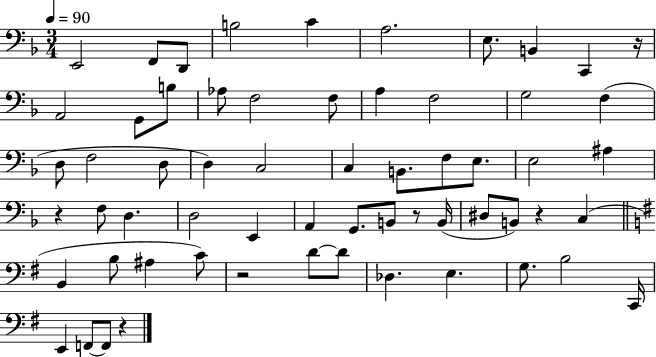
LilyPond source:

{
  \clef bass
  \numericTimeSignature
  \time 3/4
  \key f \major
  \tempo 4 = 90
  e,2 f,8 d,8 | b2 c'4 | a2. | e8. b,4 c,4 r16 | \break a,2 g,8 b8 | aes8 f2 f8 | a4 f2 | g2 f4( | \break d8 f2 d8 | d4) c2 | c4 b,8. f8 e8. | e2 ais4 | \break r4 f8 d4. | d2 e,4 | a,4 g,8. b,8 r8 b,16( | dis8 b,8) r4 c4( | \break \bar "||" \break \key g \major b,4 b8 ais4 c'8) | r2 d'8~ d'8 | des4. e4. | g8. b2 c,16 | \break e,4 f,8~ f,8 r4 | \bar "|."
}